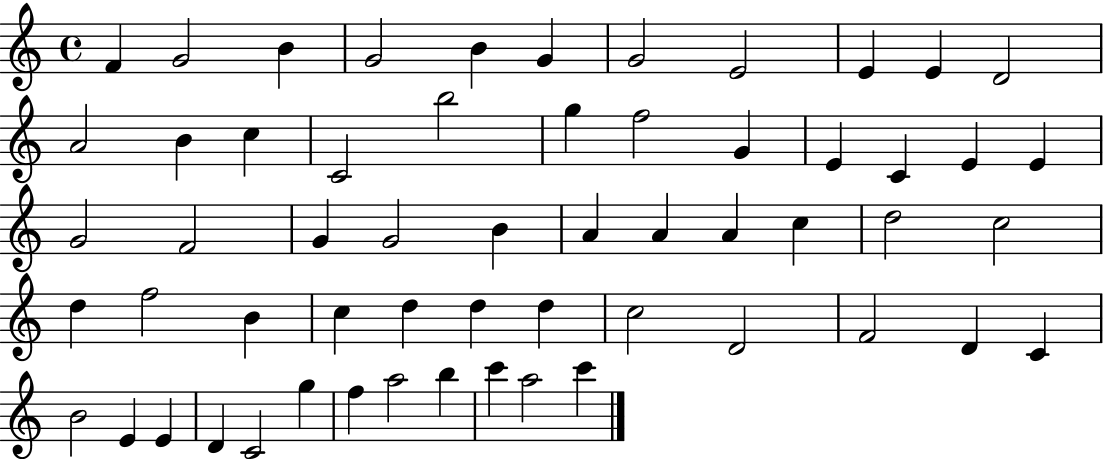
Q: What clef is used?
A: treble